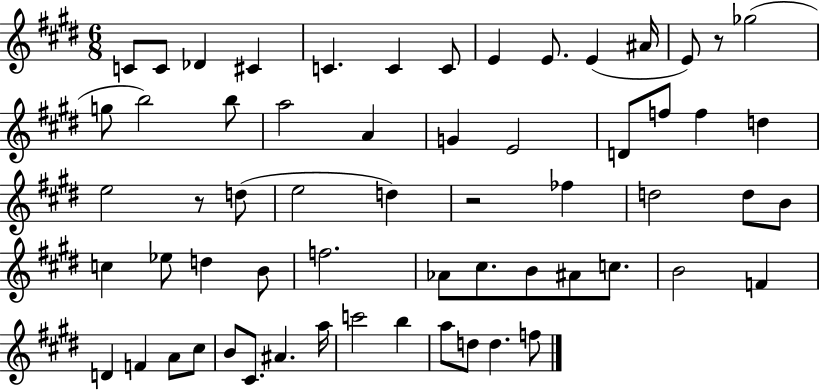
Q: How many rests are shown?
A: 3